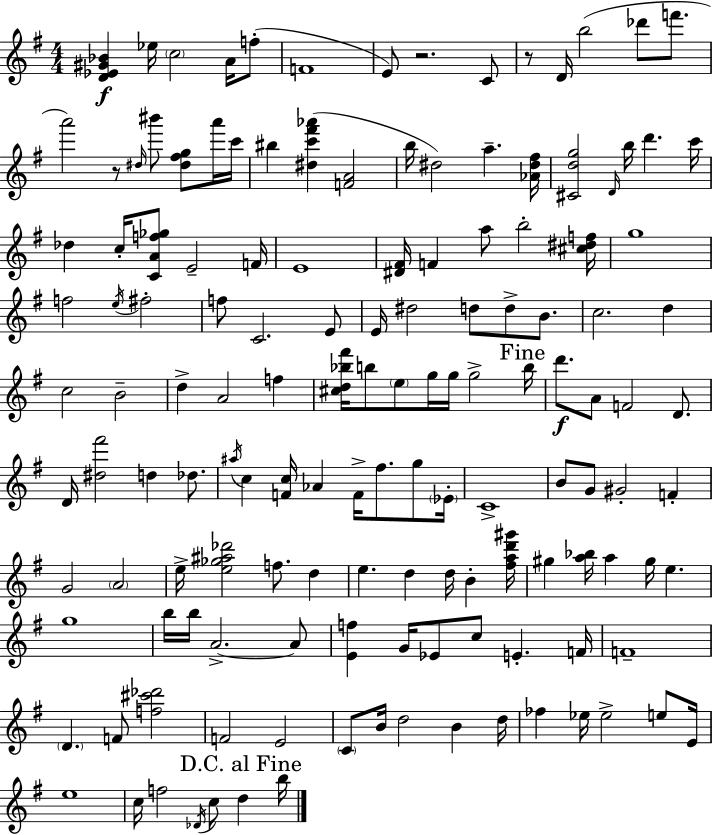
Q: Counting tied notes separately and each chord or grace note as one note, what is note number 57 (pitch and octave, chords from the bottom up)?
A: B4